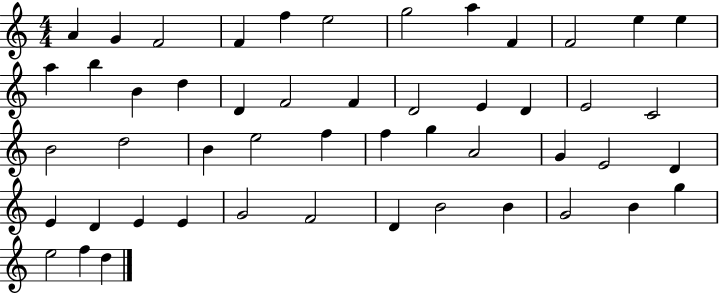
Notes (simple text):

A4/q G4/q F4/h F4/q F5/q E5/h G5/h A5/q F4/q F4/h E5/q E5/q A5/q B5/q B4/q D5/q D4/q F4/h F4/q D4/h E4/q D4/q E4/h C4/h B4/h D5/h B4/q E5/h F5/q F5/q G5/q A4/h G4/q E4/h D4/q E4/q D4/q E4/q E4/q G4/h F4/h D4/q B4/h B4/q G4/h B4/q G5/q E5/h F5/q D5/q